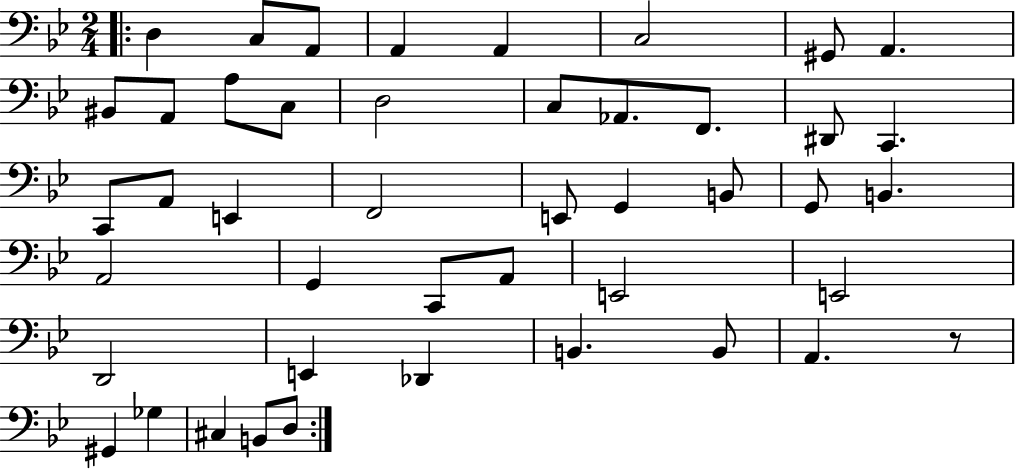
{
  \clef bass
  \numericTimeSignature
  \time 2/4
  \key bes \major
  \repeat volta 2 { \bar ".|:" d4 c8 a,8 | a,4 a,4 | c2 | gis,8 a,4. | \break bis,8 a,8 a8 c8 | d2 | c8 aes,8. f,8. | dis,8 c,4. | \break c,8 a,8 e,4 | f,2 | e,8 g,4 b,8 | g,8 b,4. | \break a,2 | g,4 c,8 a,8 | e,2 | e,2 | \break d,2 | e,4 des,4 | b,4. b,8 | a,4. r8 | \break gis,4 ges4 | cis4 b,8 d8 | }
}